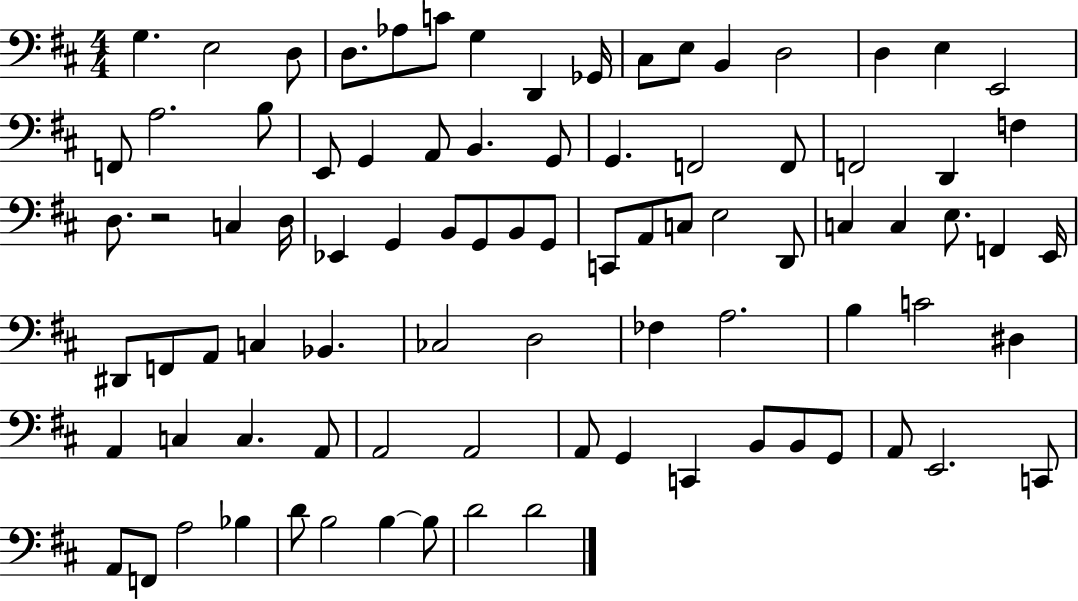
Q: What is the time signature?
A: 4/4